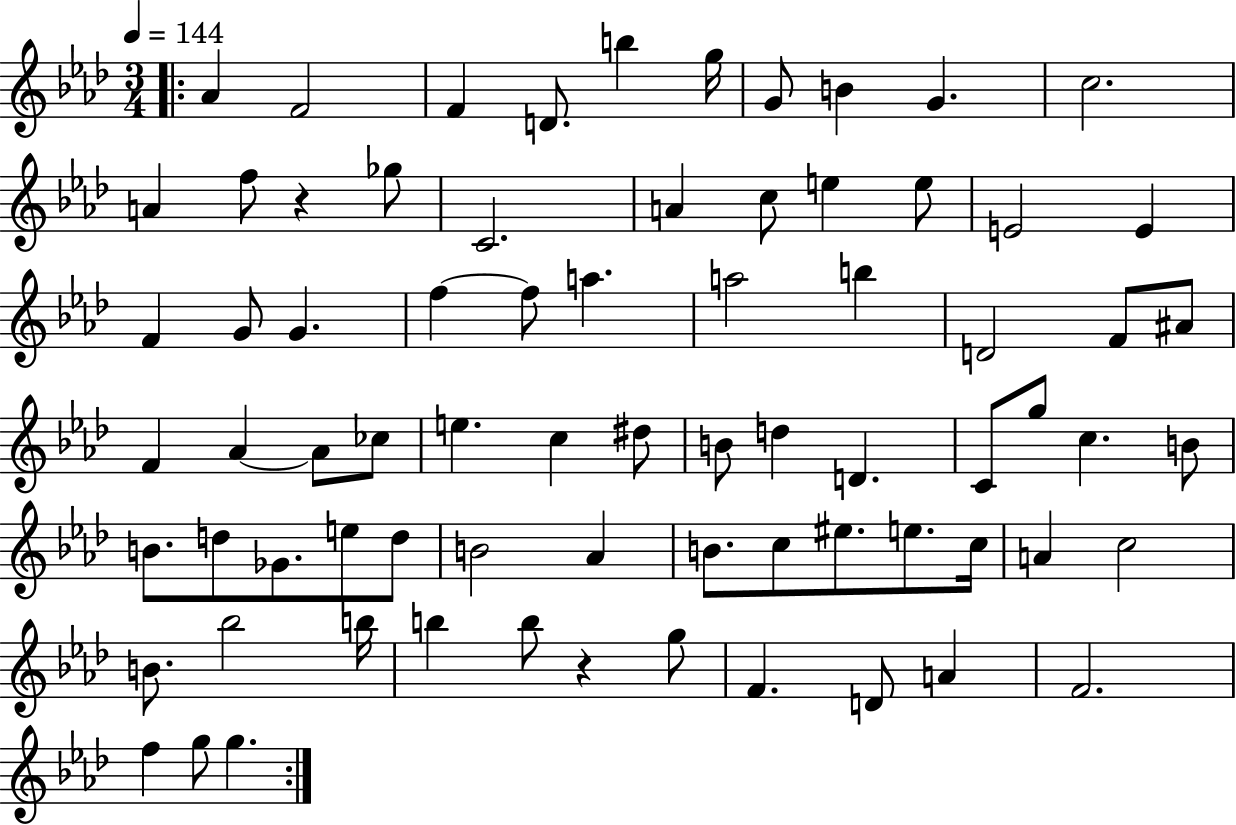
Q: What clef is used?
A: treble